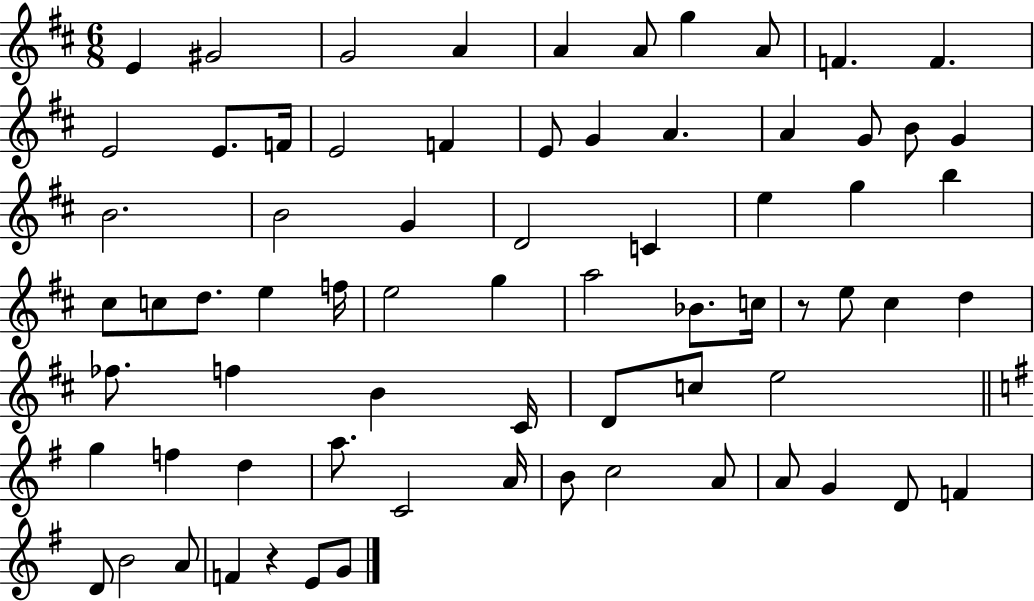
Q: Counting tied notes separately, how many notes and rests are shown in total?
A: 71